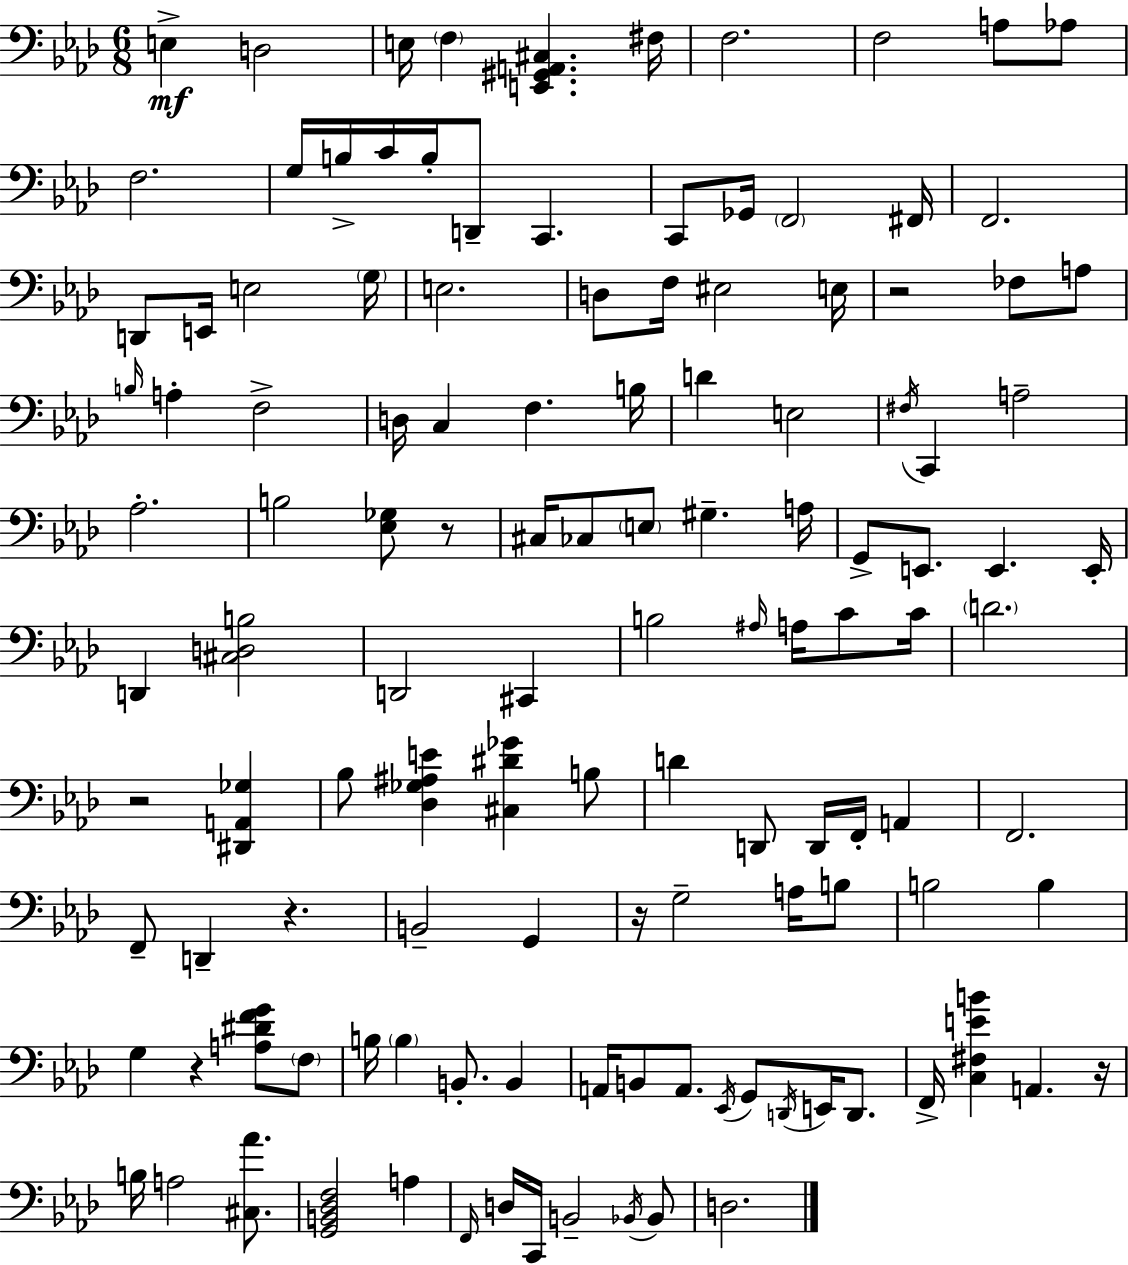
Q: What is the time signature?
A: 6/8